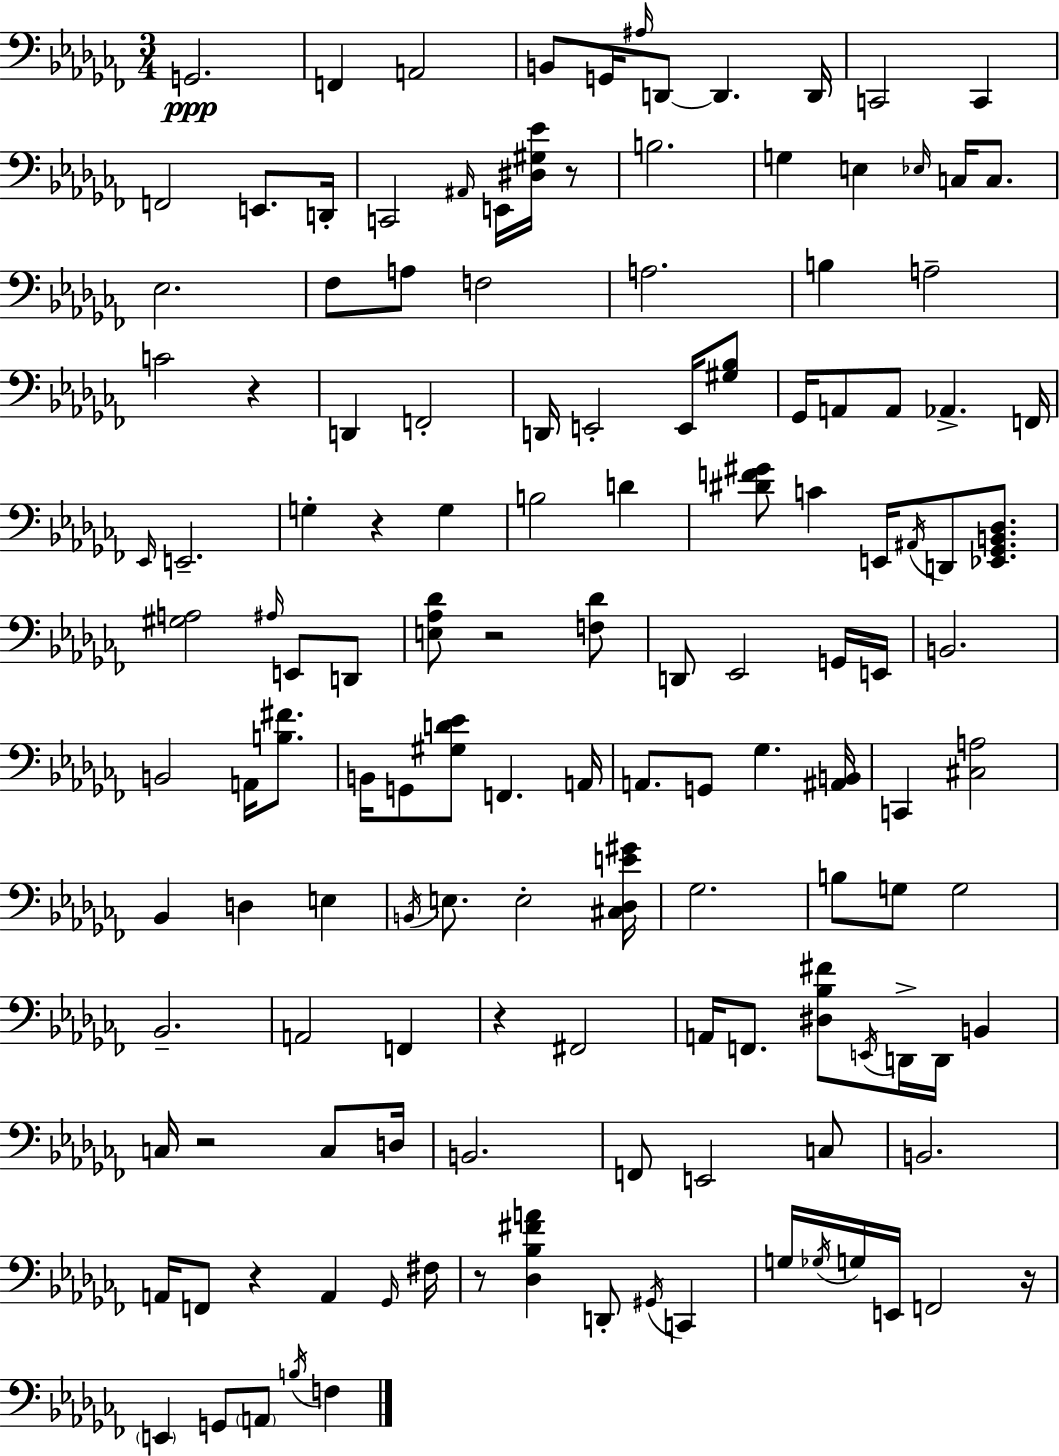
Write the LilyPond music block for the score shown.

{
  \clef bass
  \numericTimeSignature
  \time 3/4
  \key aes \minor
  g,2.\ppp | f,4 a,2 | b,8 g,16 \grace { ais16 } d,8~ d,4. d,16 | c,2 c,4 | \break f,2 e,8. d,16-. | c,2 \grace { ais,16 } e,16 <dis gis ees'>16 r8 | b2. | g4 e4 \grace { ees16 } c16 c8. | \break ees2. | fes8 a8 f2 | a2. | b4 a2-- | \break c'2 r4 | d,4 f,2-. | d,16 e,2-. e,16 <gis bes>8 | ges,16 a,8 a,8 aes,4.-> f,16 | \break \grace { ees,16 } e,2.-- | g4-. r4 g4 | b2 d'4 | <dis' f' gis'>8 c'4 e,16 \acciaccatura { ais,16 } d,8 <ees, ges, b, des>8. | \break <gis a>2 \grace { ais16 } e,8 d,8 | <e aes des'>8 r2 <f des'>8 | d,8 ees,2 g,16 e,16 | b,2. | \break b,2 a,16 <b fis'>8. | b,16 g,8 <gis d' ees'>8 f,4. a,16 | a,8. g,8 ges4. <ais, b,>16 | c,4 <cis a>2 | \break bes,4 d4 e4 | \acciaccatura { b,16 } e8. e2-. <cis des e' gis'>16 | ges2. | b8 g8 g2 | \break bes,2.-- | a,2 f,4 | r4 fis,2 | a,16 f,8. <dis bes fis'>8 \acciaccatura { e,16 } d,16-> d,16 b,4 | \break c16 r2 c8 d16 | b,2. | f,8 e,2 c8 | b,2. | \break a,16 f,8 r4 a,4 \grace { ges,16 } fis16 | r8 <des bes fis' a'>4 d,8-. \acciaccatura { gis,16 } c,4 | g16 \acciaccatura { ges16 } g16 e,16 f,2 r16 | \parenthesize e,4 g,8 \parenthesize a,8 \acciaccatura { b16 } f4 | \break \bar "|."
}